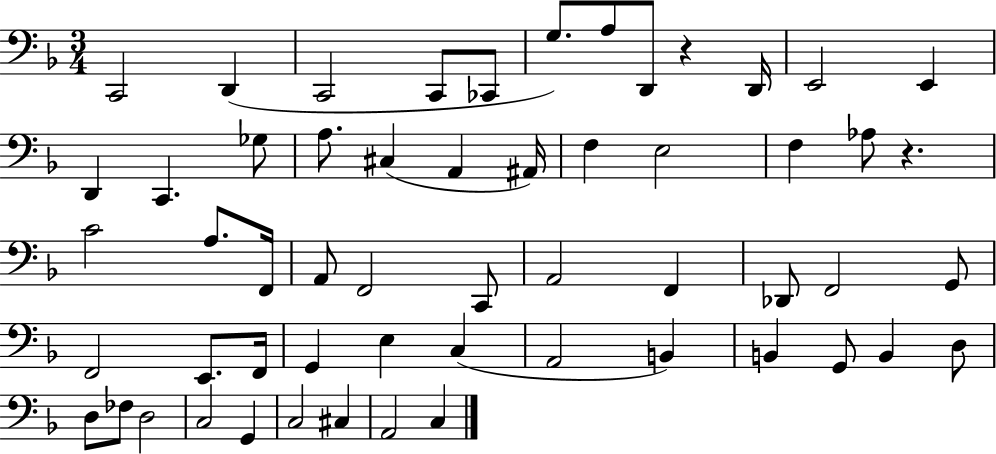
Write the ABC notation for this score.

X:1
T:
M:3/4
L:1/8
K:F clef=bass
C,,4 (D,,2 | C,,4 C,, _C,, | G,3/2) A, D,, z2 D,,/2 | E,,4 E,,2 |
D,,2 C,,3 _G, | A,3/2 (^C,2 A,,2 ^A,,/2) | F,2 E,4 | F,2 _A, z3 |
C4 A,3/2 F,,/2 | A,, F,,4 C,, | A,,4 F,,2 | _D,, F,,4 G,, |
F,,4 E,,3/2 F,,/2 | G,,2 E,2 (C,2 | A,,4 =B,,2) | =B,,2 G,, =B,,2 D, |
D, _F, D,4 | C,4 G,,2 | C,4 ^C,2 | A,,4 C,2 |]